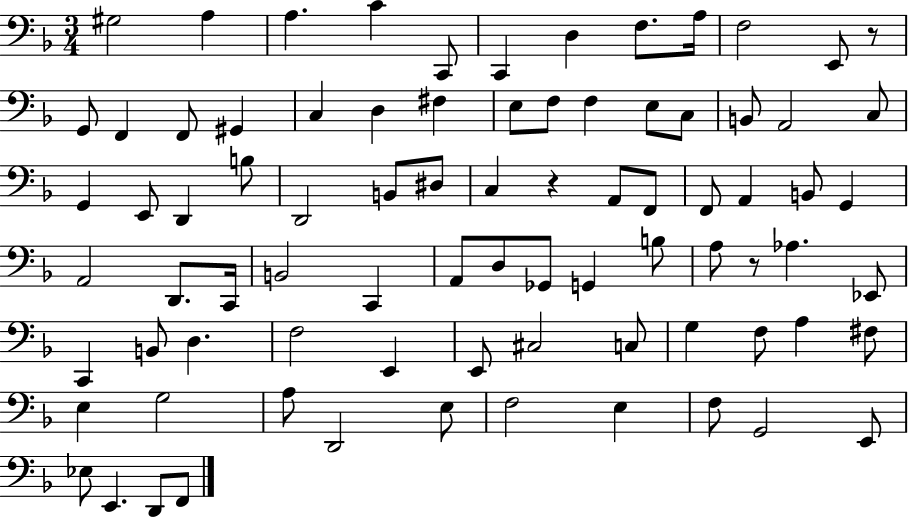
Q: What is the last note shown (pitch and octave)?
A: F2